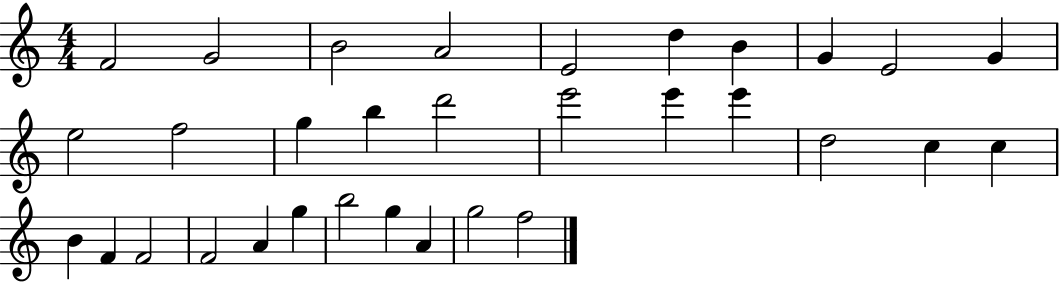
F4/h G4/h B4/h A4/h E4/h D5/q B4/q G4/q E4/h G4/q E5/h F5/h G5/q B5/q D6/h E6/h E6/q E6/q D5/h C5/q C5/q B4/q F4/q F4/h F4/h A4/q G5/q B5/h G5/q A4/q G5/h F5/h